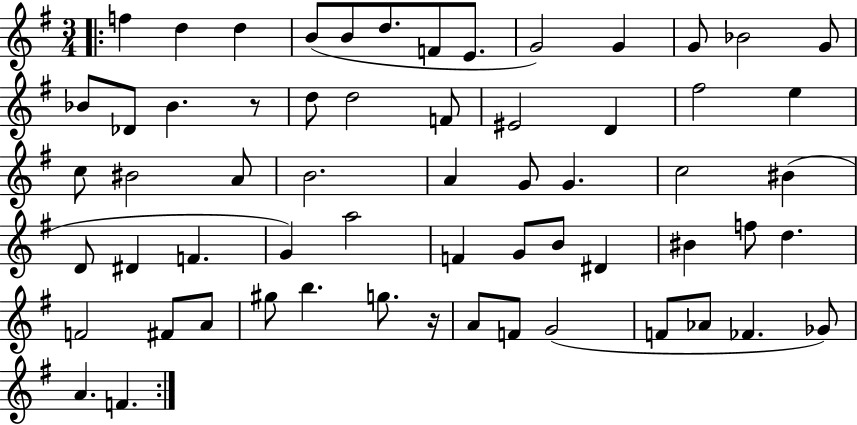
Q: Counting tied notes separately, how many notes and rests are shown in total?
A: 61